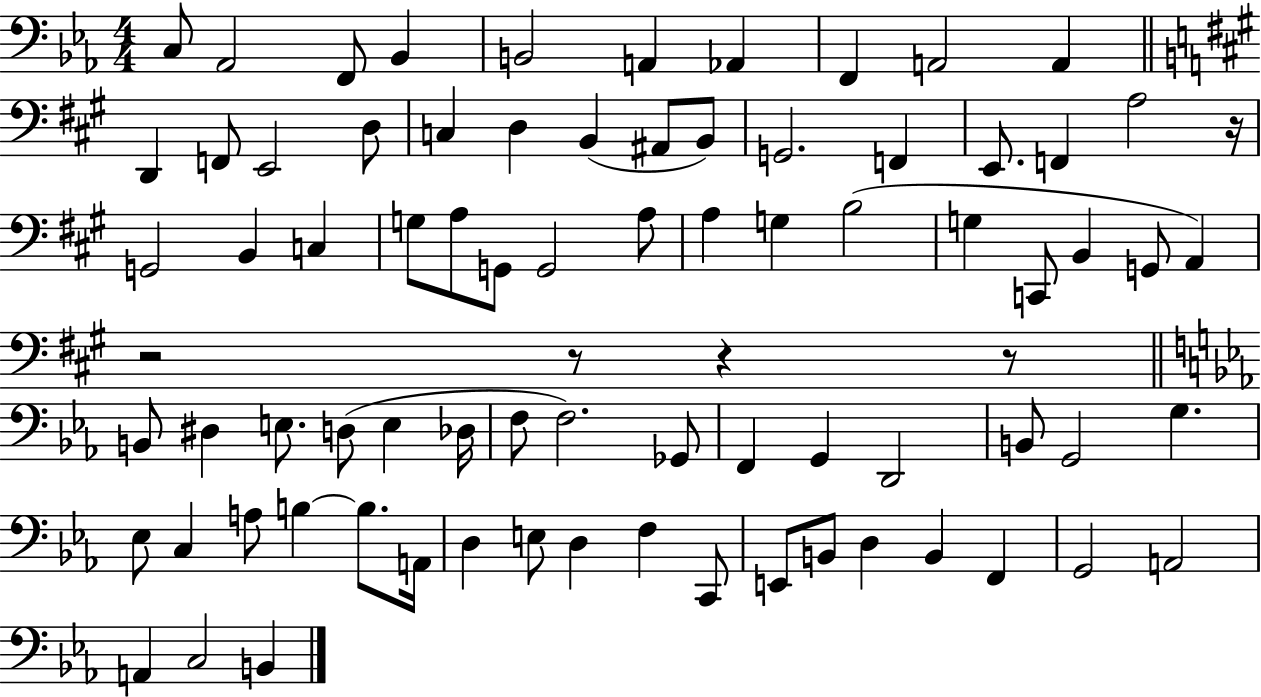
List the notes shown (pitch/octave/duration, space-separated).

C3/e Ab2/h F2/e Bb2/q B2/h A2/q Ab2/q F2/q A2/h A2/q D2/q F2/e E2/h D3/e C3/q D3/q B2/q A#2/e B2/e G2/h. F2/q E2/e. F2/q A3/h R/s G2/h B2/q C3/q G3/e A3/e G2/e G2/h A3/e A3/q G3/q B3/h G3/q C2/e B2/q G2/e A2/q R/h R/e R/q R/e B2/e D#3/q E3/e. D3/e E3/q Db3/s F3/e F3/h. Gb2/e F2/q G2/q D2/h B2/e G2/h G3/q. Eb3/e C3/q A3/e B3/q B3/e. A2/s D3/q E3/e D3/q F3/q C2/e E2/e B2/e D3/q B2/q F2/q G2/h A2/h A2/q C3/h B2/q